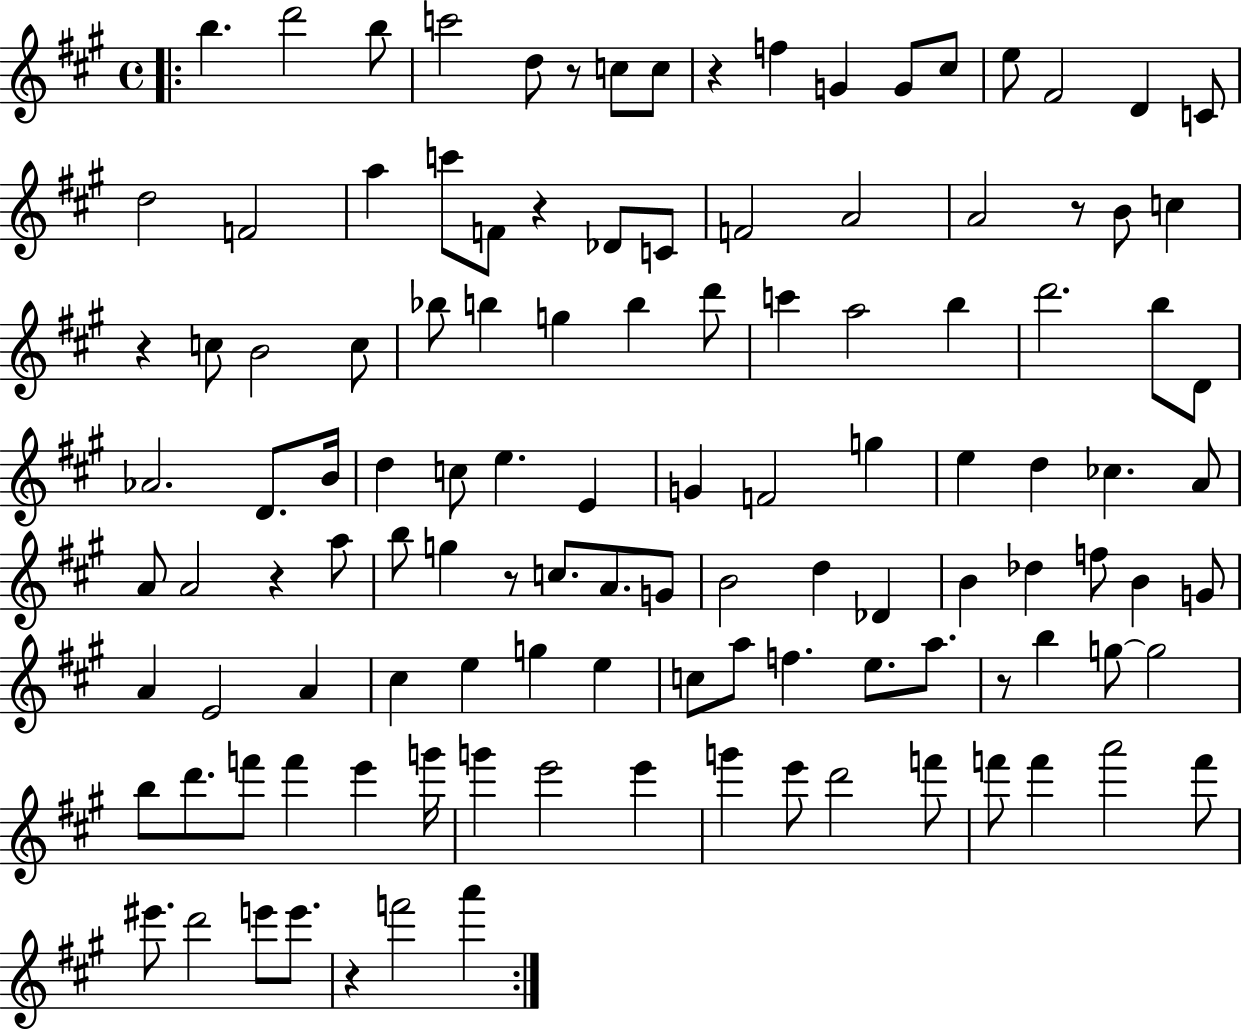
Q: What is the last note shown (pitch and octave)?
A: A6